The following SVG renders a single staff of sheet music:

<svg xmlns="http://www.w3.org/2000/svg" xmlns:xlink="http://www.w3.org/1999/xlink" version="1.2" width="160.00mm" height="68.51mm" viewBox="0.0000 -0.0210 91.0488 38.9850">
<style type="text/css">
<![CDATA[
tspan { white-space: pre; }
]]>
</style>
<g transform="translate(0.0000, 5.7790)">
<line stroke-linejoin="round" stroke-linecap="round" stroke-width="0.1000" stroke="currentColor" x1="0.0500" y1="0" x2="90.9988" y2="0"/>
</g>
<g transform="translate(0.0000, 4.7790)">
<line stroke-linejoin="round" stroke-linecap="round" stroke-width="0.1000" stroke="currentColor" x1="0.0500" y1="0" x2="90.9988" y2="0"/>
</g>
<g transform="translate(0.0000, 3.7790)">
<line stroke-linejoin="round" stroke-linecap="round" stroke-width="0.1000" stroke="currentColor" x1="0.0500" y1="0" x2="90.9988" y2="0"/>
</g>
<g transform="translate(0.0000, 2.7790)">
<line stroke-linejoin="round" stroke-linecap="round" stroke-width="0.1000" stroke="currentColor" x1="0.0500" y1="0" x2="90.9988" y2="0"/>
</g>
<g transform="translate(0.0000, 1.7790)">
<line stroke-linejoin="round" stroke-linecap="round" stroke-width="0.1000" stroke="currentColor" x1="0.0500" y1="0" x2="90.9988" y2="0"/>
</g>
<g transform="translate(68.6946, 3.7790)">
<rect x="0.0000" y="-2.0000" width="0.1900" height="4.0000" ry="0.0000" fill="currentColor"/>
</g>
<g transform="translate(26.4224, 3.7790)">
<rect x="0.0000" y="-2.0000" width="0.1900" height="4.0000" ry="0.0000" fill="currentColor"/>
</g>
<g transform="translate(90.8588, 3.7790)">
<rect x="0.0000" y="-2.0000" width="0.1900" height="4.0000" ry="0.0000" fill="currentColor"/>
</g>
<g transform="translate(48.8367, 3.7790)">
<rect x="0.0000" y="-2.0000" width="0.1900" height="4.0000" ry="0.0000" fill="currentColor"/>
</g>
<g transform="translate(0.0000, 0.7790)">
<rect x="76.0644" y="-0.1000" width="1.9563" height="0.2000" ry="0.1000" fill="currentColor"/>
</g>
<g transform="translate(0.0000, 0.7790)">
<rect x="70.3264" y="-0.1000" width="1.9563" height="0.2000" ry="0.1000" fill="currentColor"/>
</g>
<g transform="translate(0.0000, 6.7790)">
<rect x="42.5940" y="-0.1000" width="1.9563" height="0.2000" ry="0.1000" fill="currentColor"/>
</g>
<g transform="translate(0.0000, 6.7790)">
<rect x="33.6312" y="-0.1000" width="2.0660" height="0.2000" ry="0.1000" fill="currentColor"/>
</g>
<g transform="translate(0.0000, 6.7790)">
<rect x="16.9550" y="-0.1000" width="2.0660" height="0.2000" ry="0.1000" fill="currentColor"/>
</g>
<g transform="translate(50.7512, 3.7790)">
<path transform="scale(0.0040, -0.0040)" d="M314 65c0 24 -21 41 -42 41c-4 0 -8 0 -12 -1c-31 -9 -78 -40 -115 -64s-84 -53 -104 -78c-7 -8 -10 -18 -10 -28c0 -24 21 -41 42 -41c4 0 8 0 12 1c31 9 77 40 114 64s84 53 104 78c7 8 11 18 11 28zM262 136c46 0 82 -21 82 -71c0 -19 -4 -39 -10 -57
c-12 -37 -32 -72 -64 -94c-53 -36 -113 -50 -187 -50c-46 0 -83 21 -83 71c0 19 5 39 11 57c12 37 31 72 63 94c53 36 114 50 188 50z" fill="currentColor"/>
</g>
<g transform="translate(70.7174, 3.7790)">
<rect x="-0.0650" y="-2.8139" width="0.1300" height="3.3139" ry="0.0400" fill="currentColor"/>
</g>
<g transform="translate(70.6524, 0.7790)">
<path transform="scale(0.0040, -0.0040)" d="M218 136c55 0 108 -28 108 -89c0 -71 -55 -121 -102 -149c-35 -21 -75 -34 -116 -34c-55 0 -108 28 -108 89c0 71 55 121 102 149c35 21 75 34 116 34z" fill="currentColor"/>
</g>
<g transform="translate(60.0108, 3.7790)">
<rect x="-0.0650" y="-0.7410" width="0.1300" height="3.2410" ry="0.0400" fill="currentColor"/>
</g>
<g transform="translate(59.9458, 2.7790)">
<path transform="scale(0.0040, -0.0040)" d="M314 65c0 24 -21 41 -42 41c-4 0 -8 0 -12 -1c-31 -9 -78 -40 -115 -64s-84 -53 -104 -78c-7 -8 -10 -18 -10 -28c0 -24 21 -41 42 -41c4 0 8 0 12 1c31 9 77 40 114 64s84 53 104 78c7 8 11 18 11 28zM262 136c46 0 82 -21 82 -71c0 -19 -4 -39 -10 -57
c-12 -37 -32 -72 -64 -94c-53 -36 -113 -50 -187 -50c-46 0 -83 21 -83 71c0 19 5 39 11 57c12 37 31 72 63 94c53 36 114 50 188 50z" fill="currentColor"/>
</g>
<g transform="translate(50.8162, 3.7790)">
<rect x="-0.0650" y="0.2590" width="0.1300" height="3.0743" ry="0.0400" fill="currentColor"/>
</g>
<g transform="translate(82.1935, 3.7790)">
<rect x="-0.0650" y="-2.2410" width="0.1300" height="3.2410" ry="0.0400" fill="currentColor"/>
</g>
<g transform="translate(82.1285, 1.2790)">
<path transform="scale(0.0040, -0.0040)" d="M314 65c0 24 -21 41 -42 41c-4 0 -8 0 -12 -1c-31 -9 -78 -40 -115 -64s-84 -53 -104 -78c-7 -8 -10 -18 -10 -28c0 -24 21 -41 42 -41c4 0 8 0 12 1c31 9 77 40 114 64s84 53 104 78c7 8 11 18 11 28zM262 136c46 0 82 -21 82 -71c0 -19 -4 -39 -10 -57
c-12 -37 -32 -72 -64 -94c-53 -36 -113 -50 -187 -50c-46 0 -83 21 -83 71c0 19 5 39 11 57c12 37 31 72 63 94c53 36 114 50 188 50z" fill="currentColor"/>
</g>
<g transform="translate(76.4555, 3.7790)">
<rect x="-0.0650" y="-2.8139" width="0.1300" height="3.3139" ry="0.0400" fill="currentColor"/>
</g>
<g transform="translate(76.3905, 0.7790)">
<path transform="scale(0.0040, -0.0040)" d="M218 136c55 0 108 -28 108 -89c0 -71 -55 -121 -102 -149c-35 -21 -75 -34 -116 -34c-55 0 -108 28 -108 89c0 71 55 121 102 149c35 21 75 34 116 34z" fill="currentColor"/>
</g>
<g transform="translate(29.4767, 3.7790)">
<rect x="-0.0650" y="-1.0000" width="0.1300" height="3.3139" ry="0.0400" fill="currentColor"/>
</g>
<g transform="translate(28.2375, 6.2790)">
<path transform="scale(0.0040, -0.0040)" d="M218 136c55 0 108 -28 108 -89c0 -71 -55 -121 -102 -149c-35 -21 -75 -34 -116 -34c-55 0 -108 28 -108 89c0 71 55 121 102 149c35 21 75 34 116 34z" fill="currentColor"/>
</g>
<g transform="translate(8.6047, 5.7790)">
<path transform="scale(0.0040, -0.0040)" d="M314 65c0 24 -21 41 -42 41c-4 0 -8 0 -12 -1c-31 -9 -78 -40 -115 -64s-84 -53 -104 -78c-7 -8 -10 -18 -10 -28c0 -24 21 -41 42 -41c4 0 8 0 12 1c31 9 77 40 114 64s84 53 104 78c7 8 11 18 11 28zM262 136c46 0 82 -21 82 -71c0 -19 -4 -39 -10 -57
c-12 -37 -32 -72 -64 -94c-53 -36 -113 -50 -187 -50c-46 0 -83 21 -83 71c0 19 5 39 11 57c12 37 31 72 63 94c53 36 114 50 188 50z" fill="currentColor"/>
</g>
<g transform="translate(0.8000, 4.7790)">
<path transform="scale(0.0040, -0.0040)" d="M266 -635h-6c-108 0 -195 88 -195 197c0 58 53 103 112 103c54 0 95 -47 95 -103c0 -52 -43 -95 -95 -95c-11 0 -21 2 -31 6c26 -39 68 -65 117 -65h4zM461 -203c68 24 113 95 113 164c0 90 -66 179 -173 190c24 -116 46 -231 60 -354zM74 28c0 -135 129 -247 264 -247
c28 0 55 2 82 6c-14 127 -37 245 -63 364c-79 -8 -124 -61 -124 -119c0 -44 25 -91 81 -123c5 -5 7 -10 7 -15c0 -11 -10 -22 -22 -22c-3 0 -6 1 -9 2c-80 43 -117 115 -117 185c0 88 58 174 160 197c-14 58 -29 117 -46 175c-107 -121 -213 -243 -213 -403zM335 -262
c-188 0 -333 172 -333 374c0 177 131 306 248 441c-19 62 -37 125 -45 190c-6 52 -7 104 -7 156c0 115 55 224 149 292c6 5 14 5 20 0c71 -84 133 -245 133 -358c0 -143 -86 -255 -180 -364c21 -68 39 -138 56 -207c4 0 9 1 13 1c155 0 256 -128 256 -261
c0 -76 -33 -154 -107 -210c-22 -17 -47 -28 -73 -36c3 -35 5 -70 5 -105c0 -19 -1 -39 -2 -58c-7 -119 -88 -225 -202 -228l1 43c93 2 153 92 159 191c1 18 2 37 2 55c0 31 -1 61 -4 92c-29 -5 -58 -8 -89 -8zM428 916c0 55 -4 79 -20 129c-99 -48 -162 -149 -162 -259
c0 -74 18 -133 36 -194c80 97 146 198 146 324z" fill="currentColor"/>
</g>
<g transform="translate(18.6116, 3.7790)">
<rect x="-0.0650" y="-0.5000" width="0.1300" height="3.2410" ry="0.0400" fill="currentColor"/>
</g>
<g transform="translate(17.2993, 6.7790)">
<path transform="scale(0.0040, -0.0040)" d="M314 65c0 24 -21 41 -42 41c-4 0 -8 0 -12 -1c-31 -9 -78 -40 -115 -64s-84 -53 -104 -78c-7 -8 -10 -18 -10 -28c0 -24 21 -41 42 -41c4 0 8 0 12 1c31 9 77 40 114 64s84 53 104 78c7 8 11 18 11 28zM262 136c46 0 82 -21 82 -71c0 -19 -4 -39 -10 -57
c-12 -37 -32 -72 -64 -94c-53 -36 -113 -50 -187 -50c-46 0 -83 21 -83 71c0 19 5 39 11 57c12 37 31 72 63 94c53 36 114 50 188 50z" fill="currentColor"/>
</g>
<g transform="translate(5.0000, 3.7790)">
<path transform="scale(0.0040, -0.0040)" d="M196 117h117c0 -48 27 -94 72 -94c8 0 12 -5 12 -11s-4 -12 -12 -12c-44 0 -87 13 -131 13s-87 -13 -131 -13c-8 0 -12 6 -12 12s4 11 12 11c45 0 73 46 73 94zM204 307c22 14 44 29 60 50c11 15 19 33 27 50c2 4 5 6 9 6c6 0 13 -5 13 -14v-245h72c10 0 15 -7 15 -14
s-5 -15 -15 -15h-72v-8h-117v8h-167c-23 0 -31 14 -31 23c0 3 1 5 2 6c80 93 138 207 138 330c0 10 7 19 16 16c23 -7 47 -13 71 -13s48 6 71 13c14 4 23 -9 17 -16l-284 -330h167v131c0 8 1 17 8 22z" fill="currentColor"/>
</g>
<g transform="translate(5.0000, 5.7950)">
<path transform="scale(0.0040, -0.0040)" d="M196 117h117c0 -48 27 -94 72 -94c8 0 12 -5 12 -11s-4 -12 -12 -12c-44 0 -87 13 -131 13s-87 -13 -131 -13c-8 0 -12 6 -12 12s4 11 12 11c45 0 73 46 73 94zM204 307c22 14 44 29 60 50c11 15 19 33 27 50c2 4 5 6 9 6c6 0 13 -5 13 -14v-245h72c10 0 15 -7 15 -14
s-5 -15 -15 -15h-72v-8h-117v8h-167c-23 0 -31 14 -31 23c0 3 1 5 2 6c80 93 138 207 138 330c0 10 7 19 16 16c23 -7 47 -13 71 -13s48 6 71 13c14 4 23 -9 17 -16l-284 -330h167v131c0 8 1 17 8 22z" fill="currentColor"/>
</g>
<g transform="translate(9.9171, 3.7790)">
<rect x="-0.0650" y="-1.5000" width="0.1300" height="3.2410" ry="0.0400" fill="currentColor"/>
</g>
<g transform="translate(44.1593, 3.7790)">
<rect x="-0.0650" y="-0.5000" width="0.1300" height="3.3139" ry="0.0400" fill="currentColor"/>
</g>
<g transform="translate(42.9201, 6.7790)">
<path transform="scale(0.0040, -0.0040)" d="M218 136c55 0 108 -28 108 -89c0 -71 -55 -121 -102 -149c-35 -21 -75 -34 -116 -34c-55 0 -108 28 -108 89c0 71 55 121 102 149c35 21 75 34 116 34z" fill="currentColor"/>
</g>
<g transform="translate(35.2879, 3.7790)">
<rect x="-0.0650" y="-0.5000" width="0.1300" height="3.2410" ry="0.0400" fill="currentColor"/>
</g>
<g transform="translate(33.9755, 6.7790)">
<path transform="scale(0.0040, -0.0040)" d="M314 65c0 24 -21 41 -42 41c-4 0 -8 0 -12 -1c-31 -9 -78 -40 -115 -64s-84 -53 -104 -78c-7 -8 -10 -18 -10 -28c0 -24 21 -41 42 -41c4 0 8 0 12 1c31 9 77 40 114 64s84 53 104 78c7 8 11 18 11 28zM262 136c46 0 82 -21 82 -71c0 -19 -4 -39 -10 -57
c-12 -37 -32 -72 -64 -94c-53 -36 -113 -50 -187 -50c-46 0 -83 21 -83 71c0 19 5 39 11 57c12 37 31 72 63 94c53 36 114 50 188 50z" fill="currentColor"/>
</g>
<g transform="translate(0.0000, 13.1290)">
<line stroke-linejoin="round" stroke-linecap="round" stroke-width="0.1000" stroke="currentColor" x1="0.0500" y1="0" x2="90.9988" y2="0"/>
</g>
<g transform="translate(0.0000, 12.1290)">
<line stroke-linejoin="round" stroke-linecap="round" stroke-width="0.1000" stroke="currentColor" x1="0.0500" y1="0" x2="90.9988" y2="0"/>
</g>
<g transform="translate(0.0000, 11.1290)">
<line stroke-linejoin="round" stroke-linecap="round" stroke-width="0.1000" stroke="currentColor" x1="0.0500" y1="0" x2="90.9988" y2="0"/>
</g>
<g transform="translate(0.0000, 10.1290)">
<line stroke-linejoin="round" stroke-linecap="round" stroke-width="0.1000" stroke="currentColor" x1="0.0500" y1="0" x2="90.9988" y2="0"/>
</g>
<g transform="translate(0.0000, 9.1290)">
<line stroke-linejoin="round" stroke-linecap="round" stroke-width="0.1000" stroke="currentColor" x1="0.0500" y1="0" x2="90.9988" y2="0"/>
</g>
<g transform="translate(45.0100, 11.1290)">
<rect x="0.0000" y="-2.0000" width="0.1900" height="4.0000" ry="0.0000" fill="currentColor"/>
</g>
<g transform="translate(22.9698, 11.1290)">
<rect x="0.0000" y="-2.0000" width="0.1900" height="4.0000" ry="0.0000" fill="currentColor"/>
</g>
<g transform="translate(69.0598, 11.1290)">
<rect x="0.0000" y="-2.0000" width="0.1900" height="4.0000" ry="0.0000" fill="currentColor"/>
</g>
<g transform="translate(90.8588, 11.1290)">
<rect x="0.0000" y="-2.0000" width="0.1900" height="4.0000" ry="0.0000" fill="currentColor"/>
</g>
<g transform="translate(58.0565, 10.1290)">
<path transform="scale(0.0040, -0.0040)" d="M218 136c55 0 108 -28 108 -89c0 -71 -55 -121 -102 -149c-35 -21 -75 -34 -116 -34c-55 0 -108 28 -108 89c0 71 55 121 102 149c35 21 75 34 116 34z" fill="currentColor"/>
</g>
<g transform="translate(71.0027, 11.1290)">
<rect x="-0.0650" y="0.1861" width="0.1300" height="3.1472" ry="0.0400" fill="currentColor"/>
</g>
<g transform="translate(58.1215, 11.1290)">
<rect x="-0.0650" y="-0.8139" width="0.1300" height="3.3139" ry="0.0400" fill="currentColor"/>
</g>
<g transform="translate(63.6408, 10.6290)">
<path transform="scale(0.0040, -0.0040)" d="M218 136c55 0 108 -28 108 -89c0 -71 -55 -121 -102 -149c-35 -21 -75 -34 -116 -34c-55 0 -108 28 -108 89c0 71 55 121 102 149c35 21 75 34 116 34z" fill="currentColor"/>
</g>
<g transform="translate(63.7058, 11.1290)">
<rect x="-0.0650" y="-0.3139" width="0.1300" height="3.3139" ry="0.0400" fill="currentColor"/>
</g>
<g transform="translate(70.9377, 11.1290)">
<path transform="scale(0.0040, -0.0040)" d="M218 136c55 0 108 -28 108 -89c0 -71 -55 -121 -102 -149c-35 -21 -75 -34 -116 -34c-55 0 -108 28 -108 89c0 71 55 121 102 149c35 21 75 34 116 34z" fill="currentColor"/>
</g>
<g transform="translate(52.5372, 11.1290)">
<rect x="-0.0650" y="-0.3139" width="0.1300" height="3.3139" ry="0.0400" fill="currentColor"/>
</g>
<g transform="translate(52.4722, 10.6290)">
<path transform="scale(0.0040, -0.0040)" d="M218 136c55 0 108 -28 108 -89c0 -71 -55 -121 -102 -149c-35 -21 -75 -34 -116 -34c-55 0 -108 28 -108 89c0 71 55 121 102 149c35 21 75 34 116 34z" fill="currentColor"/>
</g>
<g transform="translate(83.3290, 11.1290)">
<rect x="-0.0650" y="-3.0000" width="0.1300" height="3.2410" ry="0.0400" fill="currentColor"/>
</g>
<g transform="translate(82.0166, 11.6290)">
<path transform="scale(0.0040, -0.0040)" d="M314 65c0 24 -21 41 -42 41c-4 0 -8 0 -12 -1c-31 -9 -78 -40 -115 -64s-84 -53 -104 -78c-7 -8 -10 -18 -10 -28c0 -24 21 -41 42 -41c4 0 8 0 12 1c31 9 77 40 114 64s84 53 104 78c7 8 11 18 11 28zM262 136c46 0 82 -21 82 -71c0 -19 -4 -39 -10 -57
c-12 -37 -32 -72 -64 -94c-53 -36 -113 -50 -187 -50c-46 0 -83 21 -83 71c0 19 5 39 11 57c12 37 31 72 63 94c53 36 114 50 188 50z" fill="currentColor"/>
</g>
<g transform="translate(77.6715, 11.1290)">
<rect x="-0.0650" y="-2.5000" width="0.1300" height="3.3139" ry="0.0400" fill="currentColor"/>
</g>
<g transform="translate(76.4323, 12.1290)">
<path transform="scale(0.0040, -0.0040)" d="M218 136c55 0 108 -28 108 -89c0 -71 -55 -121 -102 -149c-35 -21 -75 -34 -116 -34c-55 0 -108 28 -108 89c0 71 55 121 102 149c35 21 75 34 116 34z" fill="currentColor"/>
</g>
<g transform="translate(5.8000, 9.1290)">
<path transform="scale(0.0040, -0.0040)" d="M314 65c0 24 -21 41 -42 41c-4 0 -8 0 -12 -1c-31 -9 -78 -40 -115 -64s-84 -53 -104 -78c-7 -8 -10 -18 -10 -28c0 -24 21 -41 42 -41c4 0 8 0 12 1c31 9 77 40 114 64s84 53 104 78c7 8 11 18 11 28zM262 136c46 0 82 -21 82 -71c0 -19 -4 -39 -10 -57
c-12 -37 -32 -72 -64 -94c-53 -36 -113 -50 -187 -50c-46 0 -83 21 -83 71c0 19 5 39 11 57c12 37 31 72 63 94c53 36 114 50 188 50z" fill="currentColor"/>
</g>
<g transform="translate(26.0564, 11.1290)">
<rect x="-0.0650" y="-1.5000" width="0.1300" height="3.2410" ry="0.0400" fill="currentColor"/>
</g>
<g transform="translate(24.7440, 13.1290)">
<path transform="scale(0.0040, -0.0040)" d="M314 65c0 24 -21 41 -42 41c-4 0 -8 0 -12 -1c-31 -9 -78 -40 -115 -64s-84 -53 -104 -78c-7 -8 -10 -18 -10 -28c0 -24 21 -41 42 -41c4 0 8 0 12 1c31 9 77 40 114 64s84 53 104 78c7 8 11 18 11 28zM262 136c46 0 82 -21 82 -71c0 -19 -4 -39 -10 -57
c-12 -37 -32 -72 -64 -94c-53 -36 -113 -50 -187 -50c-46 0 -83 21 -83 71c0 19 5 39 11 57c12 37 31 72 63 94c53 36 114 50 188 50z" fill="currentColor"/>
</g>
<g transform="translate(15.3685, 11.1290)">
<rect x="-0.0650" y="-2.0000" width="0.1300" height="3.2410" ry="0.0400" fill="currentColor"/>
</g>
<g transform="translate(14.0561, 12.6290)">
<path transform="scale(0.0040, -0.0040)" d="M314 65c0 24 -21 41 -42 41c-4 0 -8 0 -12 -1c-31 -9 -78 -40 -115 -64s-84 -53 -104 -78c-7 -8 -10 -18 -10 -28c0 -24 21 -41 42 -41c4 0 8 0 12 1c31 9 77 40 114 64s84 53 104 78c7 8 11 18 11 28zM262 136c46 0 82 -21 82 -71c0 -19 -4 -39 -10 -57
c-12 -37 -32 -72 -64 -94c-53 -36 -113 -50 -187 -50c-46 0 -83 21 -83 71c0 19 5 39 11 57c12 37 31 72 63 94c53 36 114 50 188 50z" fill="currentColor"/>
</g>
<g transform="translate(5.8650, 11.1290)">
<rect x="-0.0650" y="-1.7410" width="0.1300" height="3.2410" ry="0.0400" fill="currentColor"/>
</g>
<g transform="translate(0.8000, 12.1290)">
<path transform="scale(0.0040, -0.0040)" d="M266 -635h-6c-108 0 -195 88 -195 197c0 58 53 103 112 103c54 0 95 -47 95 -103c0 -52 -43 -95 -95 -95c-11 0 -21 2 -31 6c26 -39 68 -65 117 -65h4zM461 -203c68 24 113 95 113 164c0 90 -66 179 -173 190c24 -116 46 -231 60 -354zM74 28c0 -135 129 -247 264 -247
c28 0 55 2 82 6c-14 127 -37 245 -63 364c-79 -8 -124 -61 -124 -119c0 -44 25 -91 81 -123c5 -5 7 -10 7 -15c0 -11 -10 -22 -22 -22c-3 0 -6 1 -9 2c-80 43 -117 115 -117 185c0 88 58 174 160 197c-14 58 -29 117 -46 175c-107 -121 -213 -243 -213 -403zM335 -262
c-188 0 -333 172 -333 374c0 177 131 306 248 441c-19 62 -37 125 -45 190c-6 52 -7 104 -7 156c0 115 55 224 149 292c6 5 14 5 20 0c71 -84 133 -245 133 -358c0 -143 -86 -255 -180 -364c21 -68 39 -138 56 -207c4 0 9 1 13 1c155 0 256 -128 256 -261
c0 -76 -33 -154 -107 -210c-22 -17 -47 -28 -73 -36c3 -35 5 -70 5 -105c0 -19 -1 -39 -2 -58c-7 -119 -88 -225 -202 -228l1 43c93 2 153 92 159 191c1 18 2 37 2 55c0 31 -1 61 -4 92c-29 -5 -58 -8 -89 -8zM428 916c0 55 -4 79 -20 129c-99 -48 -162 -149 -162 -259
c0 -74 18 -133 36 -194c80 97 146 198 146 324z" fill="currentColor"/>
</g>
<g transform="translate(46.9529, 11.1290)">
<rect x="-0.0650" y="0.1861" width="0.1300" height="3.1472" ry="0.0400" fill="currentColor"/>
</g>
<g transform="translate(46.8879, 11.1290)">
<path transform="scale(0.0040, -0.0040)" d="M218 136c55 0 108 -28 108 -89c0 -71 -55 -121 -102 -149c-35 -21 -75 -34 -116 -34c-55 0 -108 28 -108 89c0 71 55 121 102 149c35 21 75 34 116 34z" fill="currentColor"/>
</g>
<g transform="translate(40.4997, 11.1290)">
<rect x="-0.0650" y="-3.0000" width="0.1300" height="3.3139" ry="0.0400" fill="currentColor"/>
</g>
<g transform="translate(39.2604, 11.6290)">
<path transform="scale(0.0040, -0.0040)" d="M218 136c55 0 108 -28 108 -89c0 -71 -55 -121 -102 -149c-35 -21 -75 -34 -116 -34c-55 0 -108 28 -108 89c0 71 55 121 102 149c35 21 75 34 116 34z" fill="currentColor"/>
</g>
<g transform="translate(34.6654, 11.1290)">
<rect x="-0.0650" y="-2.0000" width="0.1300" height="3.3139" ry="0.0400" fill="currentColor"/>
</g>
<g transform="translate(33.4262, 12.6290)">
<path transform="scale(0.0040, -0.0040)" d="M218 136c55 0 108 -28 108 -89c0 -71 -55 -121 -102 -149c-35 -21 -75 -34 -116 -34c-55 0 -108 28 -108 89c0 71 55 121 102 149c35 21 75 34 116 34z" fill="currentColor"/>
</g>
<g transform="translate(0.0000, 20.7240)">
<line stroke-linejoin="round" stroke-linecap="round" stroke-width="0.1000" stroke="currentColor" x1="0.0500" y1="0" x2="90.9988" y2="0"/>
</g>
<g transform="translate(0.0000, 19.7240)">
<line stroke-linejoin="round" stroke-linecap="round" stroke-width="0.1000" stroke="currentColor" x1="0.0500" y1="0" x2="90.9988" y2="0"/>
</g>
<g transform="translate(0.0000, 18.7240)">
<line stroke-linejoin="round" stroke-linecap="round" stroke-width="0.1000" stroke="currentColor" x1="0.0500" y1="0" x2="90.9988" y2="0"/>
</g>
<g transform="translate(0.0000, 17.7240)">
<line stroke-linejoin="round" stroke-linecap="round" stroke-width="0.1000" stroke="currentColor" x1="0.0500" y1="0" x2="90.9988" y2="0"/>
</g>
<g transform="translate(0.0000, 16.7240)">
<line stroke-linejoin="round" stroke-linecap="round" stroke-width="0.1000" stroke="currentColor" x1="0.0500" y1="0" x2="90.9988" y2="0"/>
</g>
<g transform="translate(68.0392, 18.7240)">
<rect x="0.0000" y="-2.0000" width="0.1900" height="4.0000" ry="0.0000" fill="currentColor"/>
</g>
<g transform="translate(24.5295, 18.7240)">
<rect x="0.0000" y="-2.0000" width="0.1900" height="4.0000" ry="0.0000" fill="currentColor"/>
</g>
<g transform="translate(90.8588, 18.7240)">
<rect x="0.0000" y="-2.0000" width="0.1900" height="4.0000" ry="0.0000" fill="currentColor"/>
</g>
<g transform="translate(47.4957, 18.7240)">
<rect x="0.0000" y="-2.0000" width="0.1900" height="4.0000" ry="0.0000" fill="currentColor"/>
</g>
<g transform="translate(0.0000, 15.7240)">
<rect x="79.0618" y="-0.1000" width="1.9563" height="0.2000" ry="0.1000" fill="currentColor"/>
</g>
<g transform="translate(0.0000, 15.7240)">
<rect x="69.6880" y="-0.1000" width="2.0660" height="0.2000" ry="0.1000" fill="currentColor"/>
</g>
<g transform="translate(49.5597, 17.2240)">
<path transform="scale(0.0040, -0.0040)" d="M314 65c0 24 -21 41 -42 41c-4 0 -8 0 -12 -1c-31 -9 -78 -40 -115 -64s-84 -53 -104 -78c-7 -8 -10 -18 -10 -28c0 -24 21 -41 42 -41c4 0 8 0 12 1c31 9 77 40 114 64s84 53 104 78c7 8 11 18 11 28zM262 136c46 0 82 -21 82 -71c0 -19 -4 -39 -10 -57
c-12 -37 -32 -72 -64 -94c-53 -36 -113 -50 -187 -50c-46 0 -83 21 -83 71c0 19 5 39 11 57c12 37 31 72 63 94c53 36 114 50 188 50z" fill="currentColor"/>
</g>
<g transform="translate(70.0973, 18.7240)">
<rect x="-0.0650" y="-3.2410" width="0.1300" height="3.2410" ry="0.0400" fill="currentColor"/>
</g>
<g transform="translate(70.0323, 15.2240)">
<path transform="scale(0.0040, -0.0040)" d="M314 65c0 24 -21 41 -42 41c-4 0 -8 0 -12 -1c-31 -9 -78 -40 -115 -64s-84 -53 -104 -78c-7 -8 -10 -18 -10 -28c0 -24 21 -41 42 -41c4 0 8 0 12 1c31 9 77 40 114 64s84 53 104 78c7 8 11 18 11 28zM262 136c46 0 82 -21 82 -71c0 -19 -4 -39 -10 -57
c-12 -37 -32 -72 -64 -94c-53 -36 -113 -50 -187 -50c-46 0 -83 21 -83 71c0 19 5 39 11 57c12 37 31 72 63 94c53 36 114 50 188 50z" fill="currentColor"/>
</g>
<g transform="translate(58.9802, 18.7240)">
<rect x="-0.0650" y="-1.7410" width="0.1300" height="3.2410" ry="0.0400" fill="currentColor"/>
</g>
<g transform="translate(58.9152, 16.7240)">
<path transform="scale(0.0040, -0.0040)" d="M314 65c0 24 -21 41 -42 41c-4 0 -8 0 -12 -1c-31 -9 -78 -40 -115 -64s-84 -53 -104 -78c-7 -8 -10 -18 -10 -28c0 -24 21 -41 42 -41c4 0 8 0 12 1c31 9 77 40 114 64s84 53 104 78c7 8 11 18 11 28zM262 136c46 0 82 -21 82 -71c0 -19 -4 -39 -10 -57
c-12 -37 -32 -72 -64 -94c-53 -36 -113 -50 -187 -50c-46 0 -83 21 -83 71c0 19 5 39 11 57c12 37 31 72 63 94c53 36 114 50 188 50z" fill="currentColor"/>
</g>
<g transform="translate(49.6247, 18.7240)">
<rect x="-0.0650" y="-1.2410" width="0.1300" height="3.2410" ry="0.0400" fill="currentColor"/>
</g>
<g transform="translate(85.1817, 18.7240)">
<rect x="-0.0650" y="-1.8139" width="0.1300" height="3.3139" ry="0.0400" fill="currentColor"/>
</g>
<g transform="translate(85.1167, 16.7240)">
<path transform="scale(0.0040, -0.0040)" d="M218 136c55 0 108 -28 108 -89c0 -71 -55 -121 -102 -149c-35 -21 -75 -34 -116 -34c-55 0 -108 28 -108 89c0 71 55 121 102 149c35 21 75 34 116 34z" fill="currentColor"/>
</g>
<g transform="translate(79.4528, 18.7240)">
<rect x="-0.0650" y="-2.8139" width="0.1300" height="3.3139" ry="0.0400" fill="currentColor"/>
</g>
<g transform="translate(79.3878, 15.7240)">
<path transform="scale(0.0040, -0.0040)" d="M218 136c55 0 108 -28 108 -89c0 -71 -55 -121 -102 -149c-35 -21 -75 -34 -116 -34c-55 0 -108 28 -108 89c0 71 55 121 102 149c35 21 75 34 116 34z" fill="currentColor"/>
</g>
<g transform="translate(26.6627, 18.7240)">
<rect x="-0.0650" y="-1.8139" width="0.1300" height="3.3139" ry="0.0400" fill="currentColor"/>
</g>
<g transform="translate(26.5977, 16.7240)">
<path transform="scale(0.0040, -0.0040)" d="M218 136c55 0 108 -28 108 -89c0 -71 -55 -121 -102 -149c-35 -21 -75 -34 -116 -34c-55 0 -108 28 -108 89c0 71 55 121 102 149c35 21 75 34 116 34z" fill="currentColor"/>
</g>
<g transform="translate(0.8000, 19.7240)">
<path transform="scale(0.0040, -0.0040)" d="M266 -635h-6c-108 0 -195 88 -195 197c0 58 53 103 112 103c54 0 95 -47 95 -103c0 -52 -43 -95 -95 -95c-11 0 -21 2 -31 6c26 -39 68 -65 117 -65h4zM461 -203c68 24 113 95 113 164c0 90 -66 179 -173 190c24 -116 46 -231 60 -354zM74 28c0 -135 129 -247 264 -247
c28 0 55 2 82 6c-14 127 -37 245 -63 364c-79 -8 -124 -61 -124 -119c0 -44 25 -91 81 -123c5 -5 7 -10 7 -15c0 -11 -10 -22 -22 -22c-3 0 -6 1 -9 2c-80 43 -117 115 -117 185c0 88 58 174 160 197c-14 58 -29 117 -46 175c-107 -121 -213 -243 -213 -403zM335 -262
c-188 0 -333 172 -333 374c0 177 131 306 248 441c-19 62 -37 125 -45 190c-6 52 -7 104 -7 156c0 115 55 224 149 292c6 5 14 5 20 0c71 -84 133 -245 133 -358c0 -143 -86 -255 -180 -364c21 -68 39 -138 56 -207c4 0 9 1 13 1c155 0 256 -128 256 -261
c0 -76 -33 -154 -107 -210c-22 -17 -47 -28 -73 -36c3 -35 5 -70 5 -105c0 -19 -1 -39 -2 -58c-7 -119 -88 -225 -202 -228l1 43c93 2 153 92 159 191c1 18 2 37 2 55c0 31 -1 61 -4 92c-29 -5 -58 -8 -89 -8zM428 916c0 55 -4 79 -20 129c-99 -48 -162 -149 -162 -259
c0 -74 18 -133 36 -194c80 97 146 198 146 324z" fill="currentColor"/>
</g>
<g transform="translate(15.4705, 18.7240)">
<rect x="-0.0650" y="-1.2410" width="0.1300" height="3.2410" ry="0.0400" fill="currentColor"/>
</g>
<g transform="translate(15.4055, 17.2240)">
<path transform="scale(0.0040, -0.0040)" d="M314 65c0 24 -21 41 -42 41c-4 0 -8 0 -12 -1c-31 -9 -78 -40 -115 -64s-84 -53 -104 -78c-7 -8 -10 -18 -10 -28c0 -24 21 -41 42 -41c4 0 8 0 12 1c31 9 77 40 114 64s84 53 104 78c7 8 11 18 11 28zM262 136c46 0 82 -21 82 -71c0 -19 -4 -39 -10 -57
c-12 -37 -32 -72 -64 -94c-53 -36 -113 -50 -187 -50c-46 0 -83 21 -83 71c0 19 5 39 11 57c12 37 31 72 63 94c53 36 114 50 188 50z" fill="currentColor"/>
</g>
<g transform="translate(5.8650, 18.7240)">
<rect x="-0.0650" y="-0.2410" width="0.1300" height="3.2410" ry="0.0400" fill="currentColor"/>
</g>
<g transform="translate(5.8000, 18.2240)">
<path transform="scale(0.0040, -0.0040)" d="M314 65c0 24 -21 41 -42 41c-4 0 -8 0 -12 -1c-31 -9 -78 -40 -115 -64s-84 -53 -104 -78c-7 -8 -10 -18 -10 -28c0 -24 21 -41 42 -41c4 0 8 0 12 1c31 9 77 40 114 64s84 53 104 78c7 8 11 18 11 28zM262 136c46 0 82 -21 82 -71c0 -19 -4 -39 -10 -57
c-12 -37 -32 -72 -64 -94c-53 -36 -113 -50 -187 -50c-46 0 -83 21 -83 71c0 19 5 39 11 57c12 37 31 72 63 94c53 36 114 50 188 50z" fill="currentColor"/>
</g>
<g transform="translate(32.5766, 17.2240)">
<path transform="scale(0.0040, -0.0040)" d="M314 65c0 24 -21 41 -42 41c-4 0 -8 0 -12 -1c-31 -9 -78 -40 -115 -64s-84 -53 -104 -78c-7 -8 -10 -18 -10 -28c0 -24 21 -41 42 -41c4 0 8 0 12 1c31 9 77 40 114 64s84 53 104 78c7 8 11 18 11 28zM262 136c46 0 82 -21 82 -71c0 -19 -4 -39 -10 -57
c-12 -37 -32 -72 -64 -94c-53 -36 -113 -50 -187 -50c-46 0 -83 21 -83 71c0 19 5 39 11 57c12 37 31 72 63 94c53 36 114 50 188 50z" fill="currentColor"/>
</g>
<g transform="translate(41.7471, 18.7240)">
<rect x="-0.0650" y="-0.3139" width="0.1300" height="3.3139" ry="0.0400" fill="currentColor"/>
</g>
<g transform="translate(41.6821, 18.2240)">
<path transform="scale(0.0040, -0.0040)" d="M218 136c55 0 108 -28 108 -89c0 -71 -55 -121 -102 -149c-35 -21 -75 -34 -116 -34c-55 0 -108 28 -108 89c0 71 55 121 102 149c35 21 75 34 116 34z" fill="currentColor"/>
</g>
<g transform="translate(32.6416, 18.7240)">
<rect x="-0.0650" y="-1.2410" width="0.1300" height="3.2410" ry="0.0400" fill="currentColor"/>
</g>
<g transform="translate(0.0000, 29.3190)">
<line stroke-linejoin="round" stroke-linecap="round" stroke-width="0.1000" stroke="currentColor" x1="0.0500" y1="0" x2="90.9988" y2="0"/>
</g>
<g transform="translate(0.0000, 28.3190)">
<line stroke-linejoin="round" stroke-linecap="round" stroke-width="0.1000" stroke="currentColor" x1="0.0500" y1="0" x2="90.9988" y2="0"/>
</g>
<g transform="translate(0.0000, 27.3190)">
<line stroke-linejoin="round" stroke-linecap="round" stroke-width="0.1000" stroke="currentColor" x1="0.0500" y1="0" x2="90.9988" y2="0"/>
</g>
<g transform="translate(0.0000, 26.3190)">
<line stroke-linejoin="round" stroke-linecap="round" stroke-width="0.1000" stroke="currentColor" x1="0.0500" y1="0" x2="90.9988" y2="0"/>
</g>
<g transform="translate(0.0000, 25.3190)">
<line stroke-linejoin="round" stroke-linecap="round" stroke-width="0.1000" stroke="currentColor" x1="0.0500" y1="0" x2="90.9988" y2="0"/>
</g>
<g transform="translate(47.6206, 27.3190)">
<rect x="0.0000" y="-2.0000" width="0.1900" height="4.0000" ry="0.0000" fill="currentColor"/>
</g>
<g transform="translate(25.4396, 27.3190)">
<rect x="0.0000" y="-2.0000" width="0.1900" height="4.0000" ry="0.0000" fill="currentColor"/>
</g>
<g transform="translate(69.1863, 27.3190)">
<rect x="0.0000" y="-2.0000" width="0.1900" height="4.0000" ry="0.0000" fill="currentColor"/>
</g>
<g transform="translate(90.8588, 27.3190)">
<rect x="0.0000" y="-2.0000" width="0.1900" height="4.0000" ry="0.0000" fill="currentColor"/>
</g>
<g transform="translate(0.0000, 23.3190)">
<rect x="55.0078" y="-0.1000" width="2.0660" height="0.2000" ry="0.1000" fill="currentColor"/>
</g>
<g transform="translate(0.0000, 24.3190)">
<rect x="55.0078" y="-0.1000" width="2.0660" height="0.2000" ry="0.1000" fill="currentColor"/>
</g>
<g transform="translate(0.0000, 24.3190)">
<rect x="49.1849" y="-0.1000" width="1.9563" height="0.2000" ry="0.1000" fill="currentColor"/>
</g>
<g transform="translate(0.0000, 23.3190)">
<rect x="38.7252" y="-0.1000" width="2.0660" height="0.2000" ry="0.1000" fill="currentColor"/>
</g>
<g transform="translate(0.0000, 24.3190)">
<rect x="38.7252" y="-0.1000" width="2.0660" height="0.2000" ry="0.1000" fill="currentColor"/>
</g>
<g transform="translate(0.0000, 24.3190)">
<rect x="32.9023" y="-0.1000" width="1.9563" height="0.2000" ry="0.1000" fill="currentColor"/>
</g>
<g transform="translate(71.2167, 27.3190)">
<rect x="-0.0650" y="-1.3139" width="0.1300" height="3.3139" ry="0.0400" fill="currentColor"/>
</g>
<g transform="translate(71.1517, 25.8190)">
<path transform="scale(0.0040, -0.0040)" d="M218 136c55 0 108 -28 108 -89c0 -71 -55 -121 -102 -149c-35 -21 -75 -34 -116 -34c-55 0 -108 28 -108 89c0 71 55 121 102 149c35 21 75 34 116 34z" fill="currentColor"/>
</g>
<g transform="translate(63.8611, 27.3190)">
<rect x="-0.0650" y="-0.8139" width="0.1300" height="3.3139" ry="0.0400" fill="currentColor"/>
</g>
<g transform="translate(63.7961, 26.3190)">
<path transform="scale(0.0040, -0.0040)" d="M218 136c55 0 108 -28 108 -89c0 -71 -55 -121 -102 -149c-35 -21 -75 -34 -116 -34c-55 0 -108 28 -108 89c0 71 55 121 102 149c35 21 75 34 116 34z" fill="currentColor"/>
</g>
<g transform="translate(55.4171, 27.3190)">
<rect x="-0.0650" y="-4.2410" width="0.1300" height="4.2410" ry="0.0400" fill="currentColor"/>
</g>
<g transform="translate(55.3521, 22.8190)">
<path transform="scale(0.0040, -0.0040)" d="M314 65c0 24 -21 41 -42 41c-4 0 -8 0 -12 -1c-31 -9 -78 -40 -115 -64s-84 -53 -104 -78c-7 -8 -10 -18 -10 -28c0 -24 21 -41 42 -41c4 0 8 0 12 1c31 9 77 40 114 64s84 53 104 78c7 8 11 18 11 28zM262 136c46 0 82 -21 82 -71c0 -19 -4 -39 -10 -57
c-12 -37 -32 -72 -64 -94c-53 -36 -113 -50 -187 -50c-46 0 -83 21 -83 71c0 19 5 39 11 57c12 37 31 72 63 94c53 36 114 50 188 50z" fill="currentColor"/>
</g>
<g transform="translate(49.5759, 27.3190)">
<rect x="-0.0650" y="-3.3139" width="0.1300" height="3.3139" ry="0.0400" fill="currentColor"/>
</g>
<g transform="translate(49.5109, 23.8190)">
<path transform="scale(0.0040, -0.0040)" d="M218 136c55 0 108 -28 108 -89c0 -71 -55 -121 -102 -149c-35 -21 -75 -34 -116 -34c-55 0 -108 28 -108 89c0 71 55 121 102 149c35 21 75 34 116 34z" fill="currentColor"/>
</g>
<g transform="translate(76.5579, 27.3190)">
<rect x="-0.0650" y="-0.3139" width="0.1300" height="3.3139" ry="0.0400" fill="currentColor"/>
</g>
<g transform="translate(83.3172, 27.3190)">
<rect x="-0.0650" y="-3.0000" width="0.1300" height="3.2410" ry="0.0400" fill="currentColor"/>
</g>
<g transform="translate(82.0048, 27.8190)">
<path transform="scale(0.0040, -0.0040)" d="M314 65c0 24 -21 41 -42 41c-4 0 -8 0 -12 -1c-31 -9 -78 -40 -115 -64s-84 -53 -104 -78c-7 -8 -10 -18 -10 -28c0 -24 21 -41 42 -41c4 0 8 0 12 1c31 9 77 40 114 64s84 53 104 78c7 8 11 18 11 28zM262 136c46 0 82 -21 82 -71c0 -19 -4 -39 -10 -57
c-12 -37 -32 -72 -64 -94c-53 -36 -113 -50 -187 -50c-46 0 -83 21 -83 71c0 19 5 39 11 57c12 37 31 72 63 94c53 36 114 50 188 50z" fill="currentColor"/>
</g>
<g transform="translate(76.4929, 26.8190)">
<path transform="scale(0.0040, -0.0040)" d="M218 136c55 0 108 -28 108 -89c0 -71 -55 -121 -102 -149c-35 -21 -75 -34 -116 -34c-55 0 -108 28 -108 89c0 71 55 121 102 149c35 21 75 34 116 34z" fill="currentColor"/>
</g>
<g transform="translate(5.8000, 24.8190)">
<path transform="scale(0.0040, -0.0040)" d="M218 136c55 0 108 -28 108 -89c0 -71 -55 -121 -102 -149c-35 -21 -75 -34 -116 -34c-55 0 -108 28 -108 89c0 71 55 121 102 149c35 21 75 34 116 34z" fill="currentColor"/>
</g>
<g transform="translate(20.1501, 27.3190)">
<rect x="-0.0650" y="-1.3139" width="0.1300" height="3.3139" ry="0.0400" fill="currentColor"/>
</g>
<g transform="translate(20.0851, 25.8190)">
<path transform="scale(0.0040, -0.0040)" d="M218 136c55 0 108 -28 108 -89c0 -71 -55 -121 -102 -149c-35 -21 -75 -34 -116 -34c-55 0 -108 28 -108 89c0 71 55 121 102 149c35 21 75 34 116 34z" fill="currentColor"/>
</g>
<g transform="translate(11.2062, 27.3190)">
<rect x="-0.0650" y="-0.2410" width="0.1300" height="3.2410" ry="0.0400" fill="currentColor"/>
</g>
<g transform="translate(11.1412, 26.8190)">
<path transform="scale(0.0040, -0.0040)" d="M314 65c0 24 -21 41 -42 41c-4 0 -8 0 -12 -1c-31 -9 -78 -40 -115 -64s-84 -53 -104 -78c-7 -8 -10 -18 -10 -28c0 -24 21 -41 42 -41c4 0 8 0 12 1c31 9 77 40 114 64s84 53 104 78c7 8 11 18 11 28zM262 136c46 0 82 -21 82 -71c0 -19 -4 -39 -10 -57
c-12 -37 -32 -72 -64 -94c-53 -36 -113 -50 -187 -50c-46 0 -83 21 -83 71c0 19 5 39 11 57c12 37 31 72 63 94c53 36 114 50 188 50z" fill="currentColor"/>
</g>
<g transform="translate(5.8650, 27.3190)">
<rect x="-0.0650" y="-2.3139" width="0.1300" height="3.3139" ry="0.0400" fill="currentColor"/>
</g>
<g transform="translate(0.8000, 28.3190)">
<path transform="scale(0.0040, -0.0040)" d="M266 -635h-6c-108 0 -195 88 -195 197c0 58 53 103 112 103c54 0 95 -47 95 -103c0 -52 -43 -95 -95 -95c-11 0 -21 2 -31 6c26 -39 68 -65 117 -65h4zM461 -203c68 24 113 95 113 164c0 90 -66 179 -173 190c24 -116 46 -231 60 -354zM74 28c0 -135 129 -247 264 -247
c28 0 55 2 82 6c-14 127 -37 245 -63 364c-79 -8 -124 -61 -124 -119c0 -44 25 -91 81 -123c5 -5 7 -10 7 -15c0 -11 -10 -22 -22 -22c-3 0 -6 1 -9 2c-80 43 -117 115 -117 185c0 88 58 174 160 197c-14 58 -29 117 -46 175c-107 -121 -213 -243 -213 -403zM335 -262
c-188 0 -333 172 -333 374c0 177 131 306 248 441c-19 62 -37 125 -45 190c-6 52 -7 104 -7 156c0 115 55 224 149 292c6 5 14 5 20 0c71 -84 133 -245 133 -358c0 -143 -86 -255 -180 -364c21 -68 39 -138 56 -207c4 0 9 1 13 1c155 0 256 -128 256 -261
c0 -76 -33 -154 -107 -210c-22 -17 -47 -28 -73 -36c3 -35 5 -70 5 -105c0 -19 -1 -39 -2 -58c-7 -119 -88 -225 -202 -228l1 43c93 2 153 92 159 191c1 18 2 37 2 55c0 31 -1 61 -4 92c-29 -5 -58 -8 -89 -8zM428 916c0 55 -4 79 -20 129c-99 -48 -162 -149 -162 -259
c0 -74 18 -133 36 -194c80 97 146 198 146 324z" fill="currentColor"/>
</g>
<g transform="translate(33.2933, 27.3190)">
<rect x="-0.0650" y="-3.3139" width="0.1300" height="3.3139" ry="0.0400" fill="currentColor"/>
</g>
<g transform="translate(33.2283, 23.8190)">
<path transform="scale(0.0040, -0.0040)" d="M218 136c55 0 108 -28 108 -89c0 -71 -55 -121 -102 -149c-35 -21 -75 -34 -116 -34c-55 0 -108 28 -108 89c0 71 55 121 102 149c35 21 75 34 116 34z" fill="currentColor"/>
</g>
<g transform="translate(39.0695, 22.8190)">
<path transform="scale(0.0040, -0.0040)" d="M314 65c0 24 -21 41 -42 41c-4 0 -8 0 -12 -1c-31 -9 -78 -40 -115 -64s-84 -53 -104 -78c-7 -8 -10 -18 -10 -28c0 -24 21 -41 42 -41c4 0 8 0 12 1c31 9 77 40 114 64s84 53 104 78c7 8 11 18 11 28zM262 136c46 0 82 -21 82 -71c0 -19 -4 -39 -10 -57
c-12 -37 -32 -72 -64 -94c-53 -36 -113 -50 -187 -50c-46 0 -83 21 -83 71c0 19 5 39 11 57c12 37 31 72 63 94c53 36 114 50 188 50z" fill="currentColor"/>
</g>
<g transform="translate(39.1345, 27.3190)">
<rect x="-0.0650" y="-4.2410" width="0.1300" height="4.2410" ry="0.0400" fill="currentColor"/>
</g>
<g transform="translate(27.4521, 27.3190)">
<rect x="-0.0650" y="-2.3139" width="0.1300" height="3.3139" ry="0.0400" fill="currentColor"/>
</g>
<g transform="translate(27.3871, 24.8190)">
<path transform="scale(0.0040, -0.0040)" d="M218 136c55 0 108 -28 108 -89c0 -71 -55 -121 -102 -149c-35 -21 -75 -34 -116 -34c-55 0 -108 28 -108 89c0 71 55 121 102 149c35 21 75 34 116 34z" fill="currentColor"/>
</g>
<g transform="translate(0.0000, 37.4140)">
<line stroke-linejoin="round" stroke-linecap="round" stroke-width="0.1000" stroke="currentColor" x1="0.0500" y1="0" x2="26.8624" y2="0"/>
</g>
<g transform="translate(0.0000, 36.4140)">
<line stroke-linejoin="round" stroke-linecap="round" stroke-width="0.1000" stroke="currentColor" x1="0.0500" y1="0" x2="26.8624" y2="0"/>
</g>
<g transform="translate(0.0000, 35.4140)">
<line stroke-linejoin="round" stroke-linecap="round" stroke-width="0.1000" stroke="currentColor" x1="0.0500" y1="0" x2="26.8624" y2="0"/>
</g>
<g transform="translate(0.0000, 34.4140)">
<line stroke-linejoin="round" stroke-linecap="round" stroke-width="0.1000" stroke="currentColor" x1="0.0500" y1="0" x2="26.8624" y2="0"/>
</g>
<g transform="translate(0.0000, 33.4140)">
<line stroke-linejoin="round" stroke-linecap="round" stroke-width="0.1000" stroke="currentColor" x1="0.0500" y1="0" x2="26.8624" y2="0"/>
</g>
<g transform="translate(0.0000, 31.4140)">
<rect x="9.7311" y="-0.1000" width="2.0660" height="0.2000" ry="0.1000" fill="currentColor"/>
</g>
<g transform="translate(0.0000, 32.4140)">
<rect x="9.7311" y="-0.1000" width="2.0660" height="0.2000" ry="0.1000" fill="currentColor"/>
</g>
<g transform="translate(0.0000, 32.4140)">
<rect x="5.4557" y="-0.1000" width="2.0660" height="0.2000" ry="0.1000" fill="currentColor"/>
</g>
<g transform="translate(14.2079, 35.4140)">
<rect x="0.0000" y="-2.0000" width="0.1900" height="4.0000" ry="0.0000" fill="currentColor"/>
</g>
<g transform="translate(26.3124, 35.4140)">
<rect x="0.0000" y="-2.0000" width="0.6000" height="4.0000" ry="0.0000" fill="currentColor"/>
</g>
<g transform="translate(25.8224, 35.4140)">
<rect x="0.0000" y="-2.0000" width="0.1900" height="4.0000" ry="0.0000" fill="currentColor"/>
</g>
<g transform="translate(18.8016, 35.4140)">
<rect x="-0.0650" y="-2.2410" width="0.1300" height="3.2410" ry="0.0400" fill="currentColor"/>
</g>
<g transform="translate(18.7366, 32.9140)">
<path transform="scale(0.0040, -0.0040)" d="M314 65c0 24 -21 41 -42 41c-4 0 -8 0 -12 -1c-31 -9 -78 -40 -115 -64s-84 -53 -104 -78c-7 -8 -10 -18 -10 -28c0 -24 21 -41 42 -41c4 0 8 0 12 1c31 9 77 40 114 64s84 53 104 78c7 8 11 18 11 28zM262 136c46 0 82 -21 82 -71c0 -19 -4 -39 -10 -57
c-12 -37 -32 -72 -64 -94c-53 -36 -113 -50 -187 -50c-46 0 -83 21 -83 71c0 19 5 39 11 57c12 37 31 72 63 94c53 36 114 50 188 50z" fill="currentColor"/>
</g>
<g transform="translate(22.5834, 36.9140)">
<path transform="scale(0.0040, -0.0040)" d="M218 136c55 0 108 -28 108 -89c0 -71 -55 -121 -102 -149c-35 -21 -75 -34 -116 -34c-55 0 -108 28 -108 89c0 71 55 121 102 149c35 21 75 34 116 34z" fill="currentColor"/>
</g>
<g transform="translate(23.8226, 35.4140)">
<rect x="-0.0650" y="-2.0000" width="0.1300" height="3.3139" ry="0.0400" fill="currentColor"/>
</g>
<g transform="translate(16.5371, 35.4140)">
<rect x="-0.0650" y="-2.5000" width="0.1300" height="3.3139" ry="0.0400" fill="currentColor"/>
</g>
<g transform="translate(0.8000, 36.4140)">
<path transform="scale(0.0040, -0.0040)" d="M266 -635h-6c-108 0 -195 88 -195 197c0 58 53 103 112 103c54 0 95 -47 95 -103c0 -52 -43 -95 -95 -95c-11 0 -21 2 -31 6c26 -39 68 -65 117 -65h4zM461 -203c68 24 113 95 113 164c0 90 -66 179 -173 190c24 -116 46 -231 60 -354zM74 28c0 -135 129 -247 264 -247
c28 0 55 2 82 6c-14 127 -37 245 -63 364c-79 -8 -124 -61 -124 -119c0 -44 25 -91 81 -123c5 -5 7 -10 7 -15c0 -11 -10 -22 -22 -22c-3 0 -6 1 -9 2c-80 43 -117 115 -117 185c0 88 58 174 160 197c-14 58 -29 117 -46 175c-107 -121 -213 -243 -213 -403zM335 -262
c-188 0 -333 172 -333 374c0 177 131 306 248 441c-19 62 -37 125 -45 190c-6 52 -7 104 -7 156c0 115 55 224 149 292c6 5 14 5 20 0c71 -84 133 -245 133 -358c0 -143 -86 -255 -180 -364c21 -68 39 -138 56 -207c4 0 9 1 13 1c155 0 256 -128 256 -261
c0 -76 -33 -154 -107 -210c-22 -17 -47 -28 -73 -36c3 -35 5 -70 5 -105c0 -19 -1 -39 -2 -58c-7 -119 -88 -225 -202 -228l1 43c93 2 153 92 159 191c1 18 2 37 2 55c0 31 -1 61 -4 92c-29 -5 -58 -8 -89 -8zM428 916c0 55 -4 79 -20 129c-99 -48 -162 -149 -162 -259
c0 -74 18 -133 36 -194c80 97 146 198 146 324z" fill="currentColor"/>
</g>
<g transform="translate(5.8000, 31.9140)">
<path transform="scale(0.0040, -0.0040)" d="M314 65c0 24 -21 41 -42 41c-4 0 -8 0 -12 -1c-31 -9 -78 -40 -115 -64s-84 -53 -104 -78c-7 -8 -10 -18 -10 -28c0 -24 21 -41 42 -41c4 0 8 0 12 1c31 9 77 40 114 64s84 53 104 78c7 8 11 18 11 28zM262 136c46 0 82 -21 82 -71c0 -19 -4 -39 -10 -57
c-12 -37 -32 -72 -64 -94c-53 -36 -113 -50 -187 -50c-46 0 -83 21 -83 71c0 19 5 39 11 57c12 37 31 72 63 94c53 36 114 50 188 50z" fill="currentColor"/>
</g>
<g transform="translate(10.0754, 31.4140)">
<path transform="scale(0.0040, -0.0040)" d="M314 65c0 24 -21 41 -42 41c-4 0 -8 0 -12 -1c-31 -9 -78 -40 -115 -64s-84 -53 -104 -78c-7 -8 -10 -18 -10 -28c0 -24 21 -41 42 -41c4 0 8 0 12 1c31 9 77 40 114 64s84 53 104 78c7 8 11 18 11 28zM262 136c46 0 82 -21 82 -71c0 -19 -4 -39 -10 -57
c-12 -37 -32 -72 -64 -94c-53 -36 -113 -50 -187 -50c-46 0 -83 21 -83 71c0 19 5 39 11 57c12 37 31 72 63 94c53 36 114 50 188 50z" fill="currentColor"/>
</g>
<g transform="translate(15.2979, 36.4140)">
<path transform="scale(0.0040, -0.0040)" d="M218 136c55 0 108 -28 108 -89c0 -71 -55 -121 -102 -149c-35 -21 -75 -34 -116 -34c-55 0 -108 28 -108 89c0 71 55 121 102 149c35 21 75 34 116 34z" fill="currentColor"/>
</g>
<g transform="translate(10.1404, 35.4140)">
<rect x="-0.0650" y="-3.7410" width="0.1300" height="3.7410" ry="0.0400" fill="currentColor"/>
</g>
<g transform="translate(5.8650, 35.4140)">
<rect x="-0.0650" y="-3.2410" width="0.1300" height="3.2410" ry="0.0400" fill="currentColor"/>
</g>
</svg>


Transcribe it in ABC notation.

X:1
T:
M:4/4
L:1/8
K:C
E4 C4 | D2 C4 C2 | B4 d4 | a2 a2 g4 |
f4 F4 | E4 F2 A2 | B2 c2 d2 c2 | B2 G2 A4 |
c4 e4 | f2 e4 c2 | e4 f4 | b4 a2 f2 |
g2 c4 e2 | g2 b2 d'4 | b2 d'4 d2 | e2 c2 A4 |
b4 c'4 | G2 g4 F2 |]